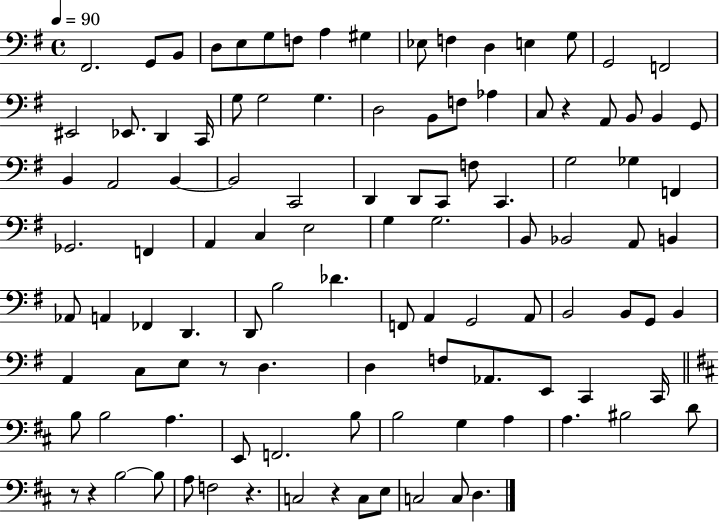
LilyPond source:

{
  \clef bass
  \time 4/4
  \defaultTimeSignature
  \key g \major
  \tempo 4 = 90
  fis,2. g,8 b,8 | d8 e8 g8 f8 a4 gis4 | ees8 f4 d4 e4 g8 | g,2 f,2 | \break eis,2 ees,8. d,4 c,16 | g8 g2 g4. | d2 b,8 f8 aes4 | c8 r4 a,8 b,8 b,4 g,8 | \break b,4 a,2 b,4~ | b,2 c,2 | d,4 d,8 c,8 f8 c,4. | g2 ges4 f,4 | \break ges,2. f,4 | a,4 c4 e2 | g4 g2. | b,8 bes,2 a,8 b,4 | \break aes,8 a,4 fes,4 d,4. | d,8 b2 des'4. | f,8 a,4 g,2 a,8 | b,2 b,8 g,8 b,4 | \break a,4 c8 e8 r8 d4. | d4 f8 aes,8. e,8 c,4 c,16 | \bar "||" \break \key d \major b8 b2 a4. | e,8 f,2. b8 | b2 g4 a4 | a4. bis2 d'8 | \break r8 r4 b2~ b8 | a8 f2 r4. | c2 r4 c8 e8 | c2 c8 d4. | \break \bar "|."
}